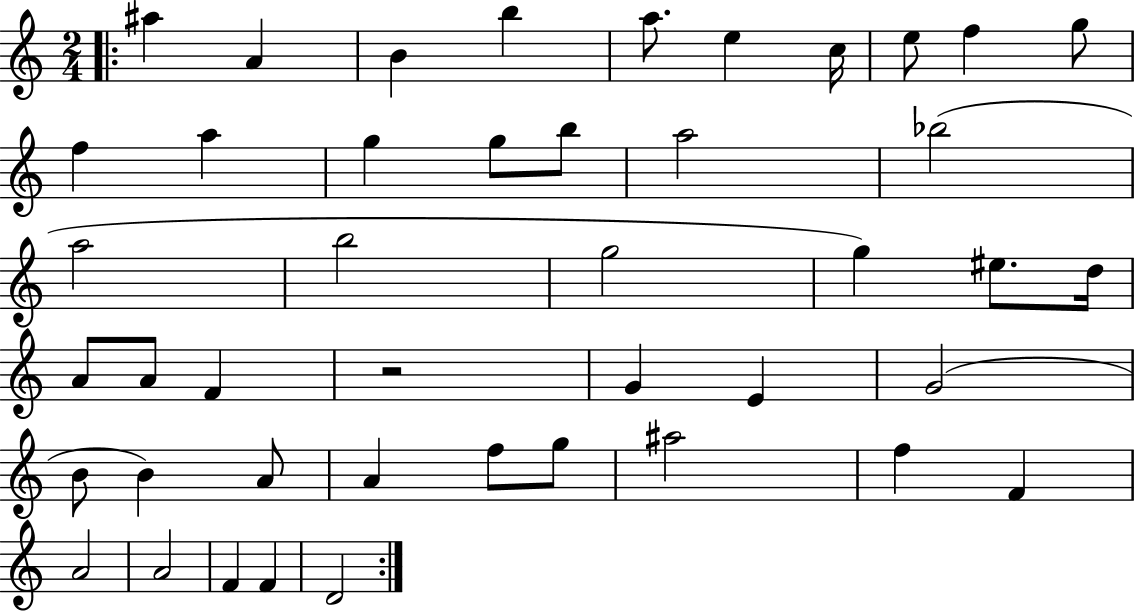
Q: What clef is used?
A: treble